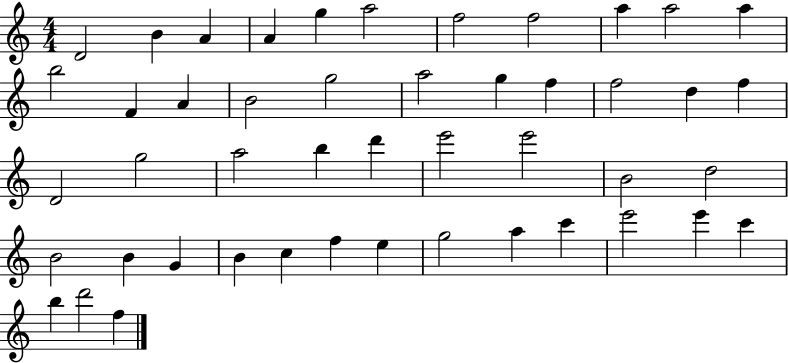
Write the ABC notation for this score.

X:1
T:
M:4/4
L:1/8
K:C
D4 B2 A2 | A2 g2 a4 | f4 f4 | a2 a4 a2 |
b4 F2 A2 | B4 g4 | a4 g2 f2 | f4 d2 f2 |
D4 g4 | a4 b2 d'2 | e'4 e'4 | B4 d4 |
B4 B2 G2 | B2 c2 f2 e2 | g4 a2 c'2 | e'4 e'2 c'2 |
b2 d'4 f2 |]